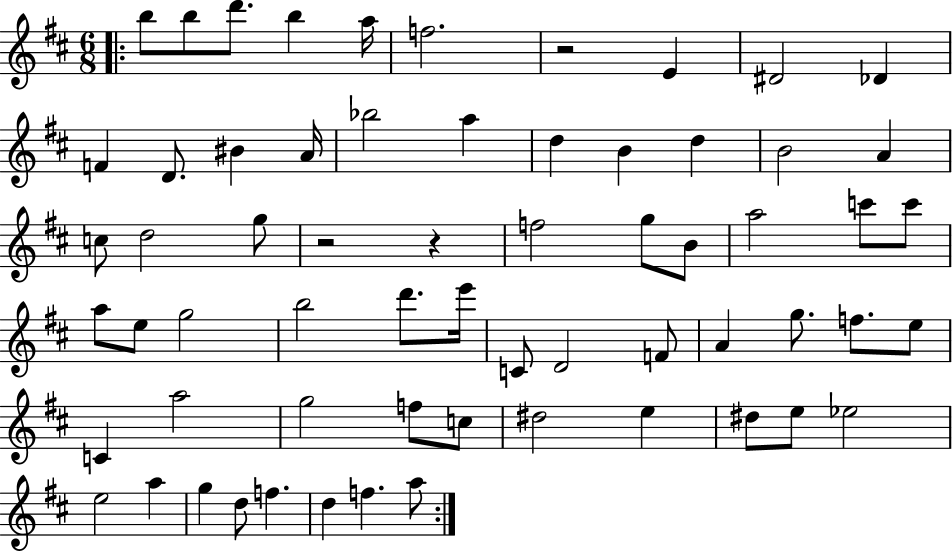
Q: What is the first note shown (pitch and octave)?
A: B5